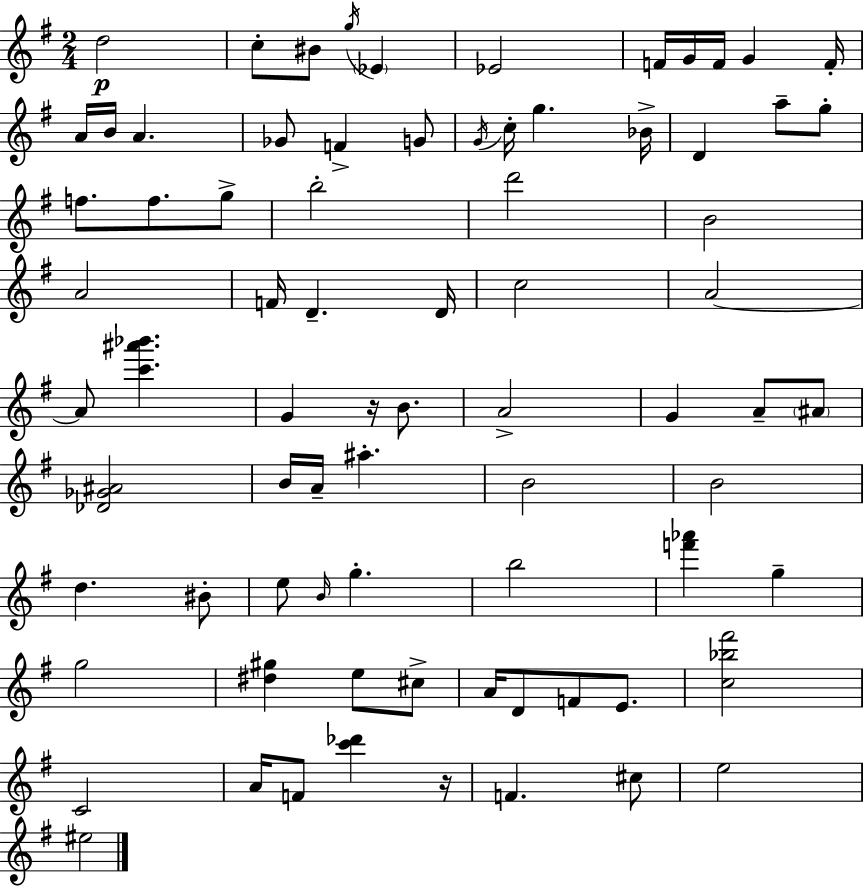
{
  \clef treble
  \numericTimeSignature
  \time 2/4
  \key e \minor
  d''2\p | c''8-. bis'8 \acciaccatura { g''16 } \parenthesize ees'4 | ees'2 | f'16 g'16 f'16 g'4 f'16-. | \break a'16 b'16 a'4. | ges'8 f'4-> g'8 | \acciaccatura { g'16 } c''16-. g''4. bes'16-> | d'4 a''8-- g''8-. | \break f''8. f''8. g''8-> | b''2-. | d'''2 | b'2 | \break a'2 | f'16 d'4.-- d'16 | c''2 | a'2~ | \break a'8 <c''' ais''' bes'''>4. | g'4 r16 b'8. | a'2-> | g'4 a'8-- \parenthesize ais'8 | \break <des' ges' ais'>2 | b'16 a'16-- ais''4.-. | b'2 | b'2 | \break d''4. bis'8-. | e''8 \grace { b'16 } g''4.-. | b''2 | <f''' aes'''>4 g''4-- | \break g''2 | <dis'' gis''>4 e''8 cis''8-> | a'16 d'8 f'8 e'8. | <c'' bes'' fis'''>2 | \break c'2 | a'16 f'8 <c''' des'''>4 r16 | f'4. cis''8 | e''2 | \break eis''2 | \bar "|."
}